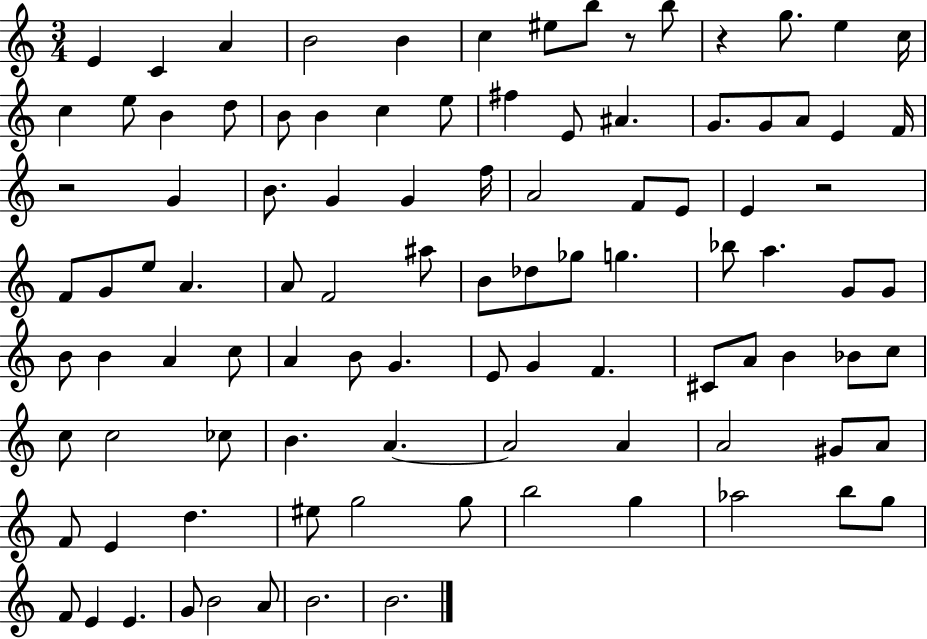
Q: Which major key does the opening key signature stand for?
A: C major